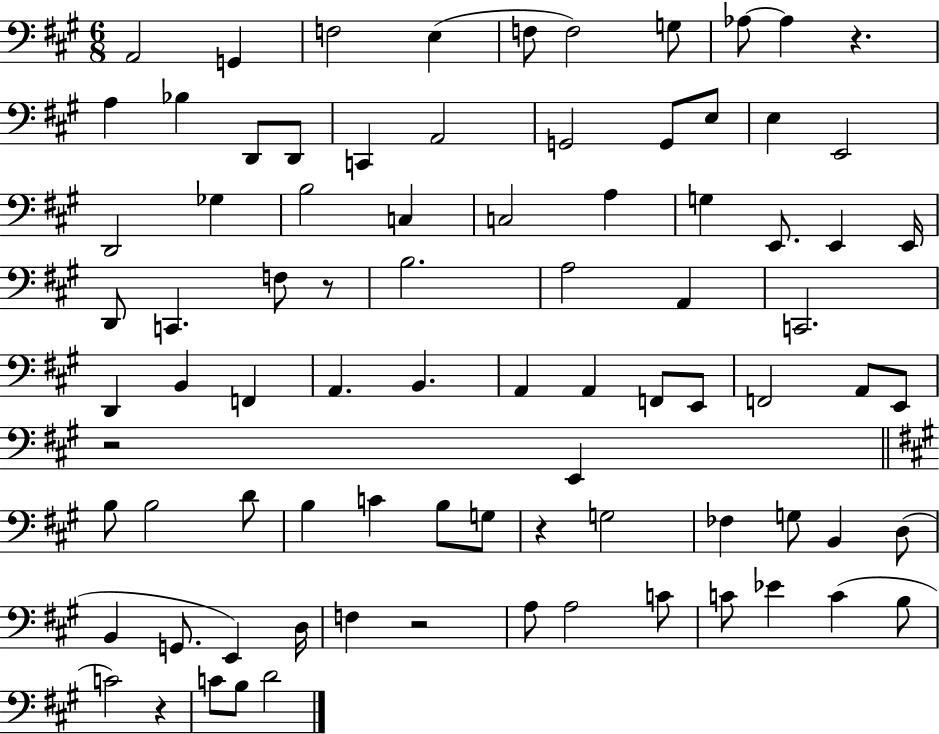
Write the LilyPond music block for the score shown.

{
  \clef bass
  \numericTimeSignature
  \time 6/8
  \key a \major
  a,2 g,4 | f2 e4( | f8 f2) g8 | aes8~ aes4 r4. | \break a4 bes4 d,8 d,8 | c,4 a,2 | g,2 g,8 e8 | e4 e,2 | \break d,2 ges4 | b2 c4 | c2 a4 | g4 e,8. e,4 e,16 | \break d,8 c,4. f8 r8 | b2. | a2 a,4 | c,2. | \break d,4 b,4 f,4 | a,4. b,4. | a,4 a,4 f,8 e,8 | f,2 a,8 e,8 | \break r2 e,4 | \bar "||" \break \key a \major b8 b2 d'8 | b4 c'4 b8 g8 | r4 g2 | fes4 g8 b,4 d8( | \break b,4 g,8. e,4) d16 | f4 r2 | a8 a2 c'8 | c'8 ees'4 c'4( b8 | \break c'2) r4 | c'8 b8 d'2 | \bar "|."
}